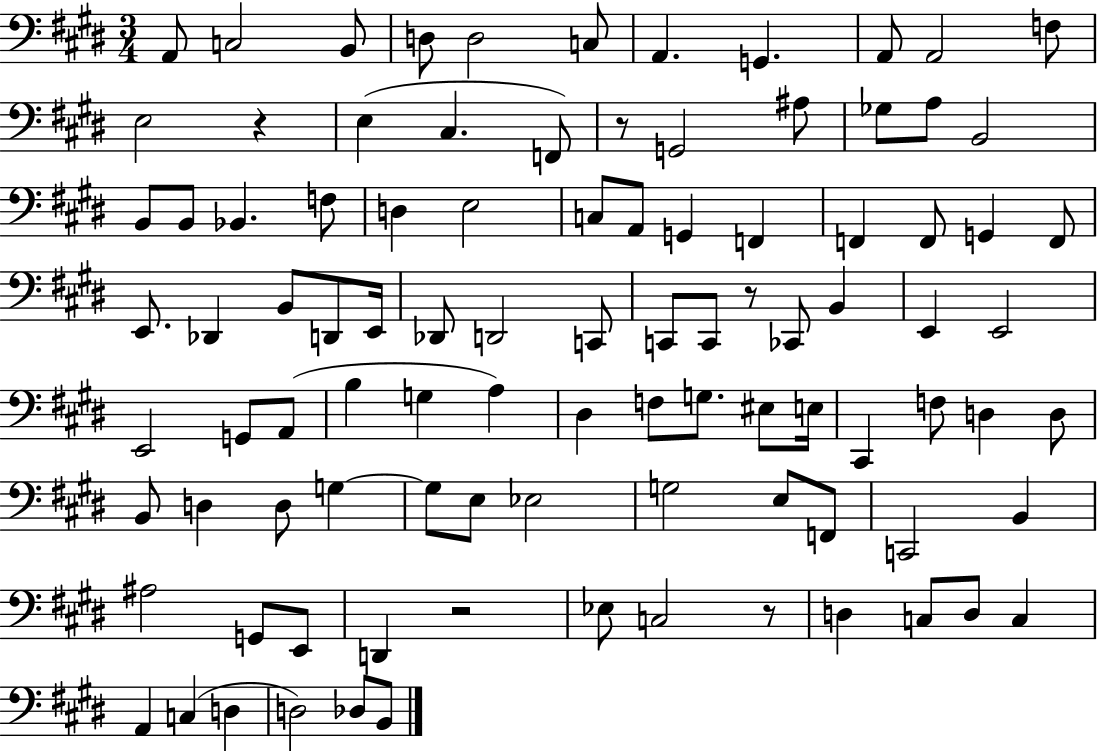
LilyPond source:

{
  \clef bass
  \numericTimeSignature
  \time 3/4
  \key e \major
  a,8 c2 b,8 | d8 d2 c8 | a,4. g,4. | a,8 a,2 f8 | \break e2 r4 | e4( cis4. f,8) | r8 g,2 ais8 | ges8 a8 b,2 | \break b,8 b,8 bes,4. f8 | d4 e2 | c8 a,8 g,4 f,4 | f,4 f,8 g,4 f,8 | \break e,8. des,4 b,8 d,8 e,16 | des,8 d,2 c,8 | c,8 c,8 r8 ces,8 b,4 | e,4 e,2 | \break e,2 g,8 a,8( | b4 g4 a4) | dis4 f8 g8. eis8 e16 | cis,4 f8 d4 d8 | \break b,8 d4 d8 g4~ | g8 e8 ees2 | g2 e8 f,8 | c,2 b,4 | \break ais2 g,8 e,8 | d,4 r2 | ees8 c2 r8 | d4 c8 d8 c4 | \break a,4 c4( d4 | d2) des8 b,8 | \bar "|."
}